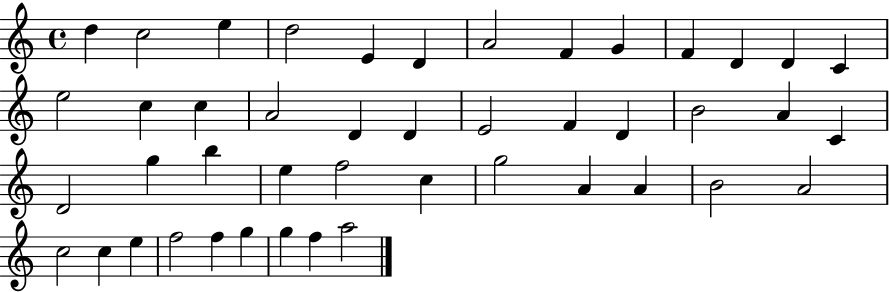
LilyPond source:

{
  \clef treble
  \time 4/4
  \defaultTimeSignature
  \key c \major
  d''4 c''2 e''4 | d''2 e'4 d'4 | a'2 f'4 g'4 | f'4 d'4 d'4 c'4 | \break e''2 c''4 c''4 | a'2 d'4 d'4 | e'2 f'4 d'4 | b'2 a'4 c'4 | \break d'2 g''4 b''4 | e''4 f''2 c''4 | g''2 a'4 a'4 | b'2 a'2 | \break c''2 c''4 e''4 | f''2 f''4 g''4 | g''4 f''4 a''2 | \bar "|."
}